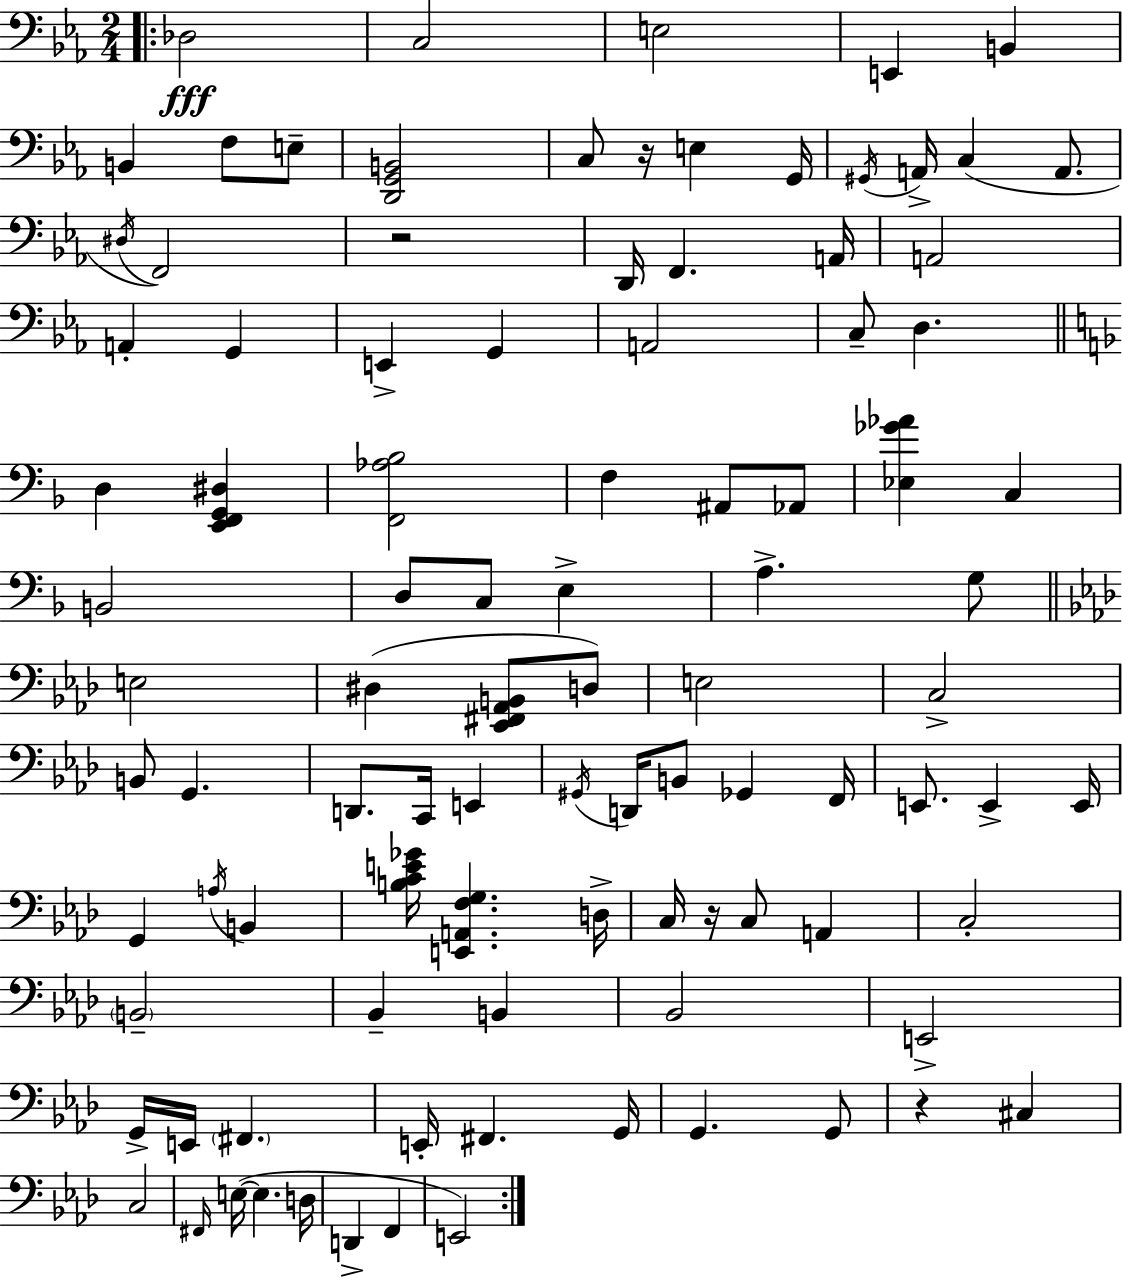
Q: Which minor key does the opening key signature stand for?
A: C minor